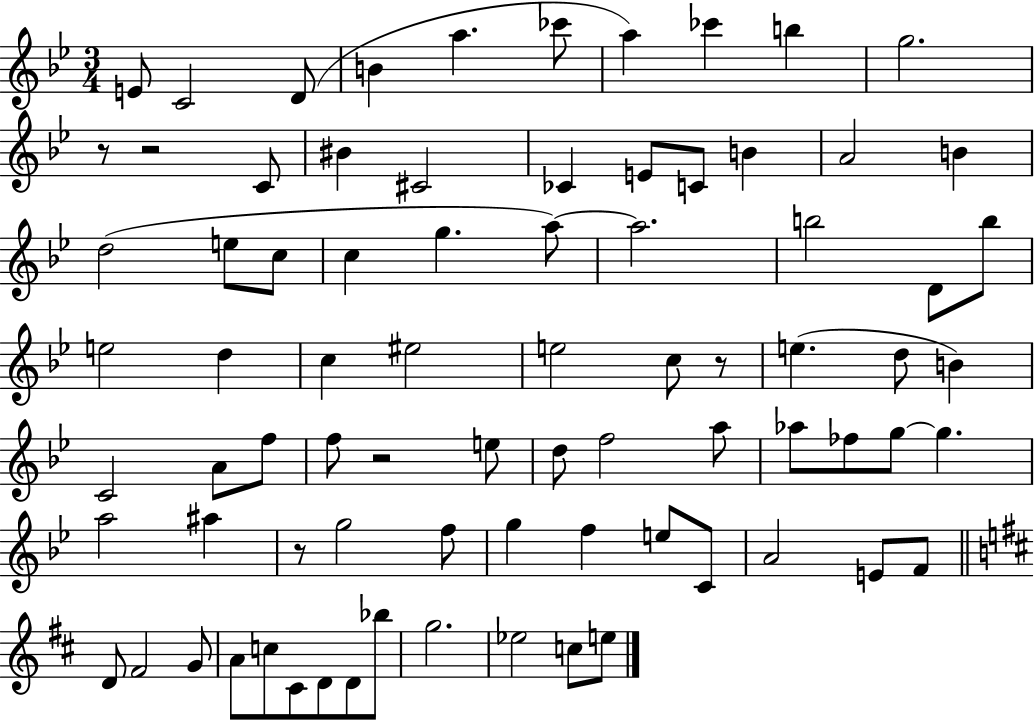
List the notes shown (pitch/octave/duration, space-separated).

E4/e C4/h D4/e B4/q A5/q. Cb6/e A5/q Cb6/q B5/q G5/h. R/e R/h C4/e B#4/q C#4/h Cb4/q E4/e C4/e B4/q A4/h B4/q D5/h E5/e C5/e C5/q G5/q. A5/e A5/h. B5/h D4/e B5/e E5/h D5/q C5/q E#5/h E5/h C5/e R/e E5/q. D5/e B4/q C4/h A4/e F5/e F5/e R/h E5/e D5/e F5/h A5/e Ab5/e Fb5/e G5/e G5/q. A5/h A#5/q R/e G5/h F5/e G5/q F5/q E5/e C4/e A4/h E4/e F4/e D4/e F#4/h G4/e A4/e C5/e C#4/e D4/e D4/e Bb5/e G5/h. Eb5/h C5/e E5/e